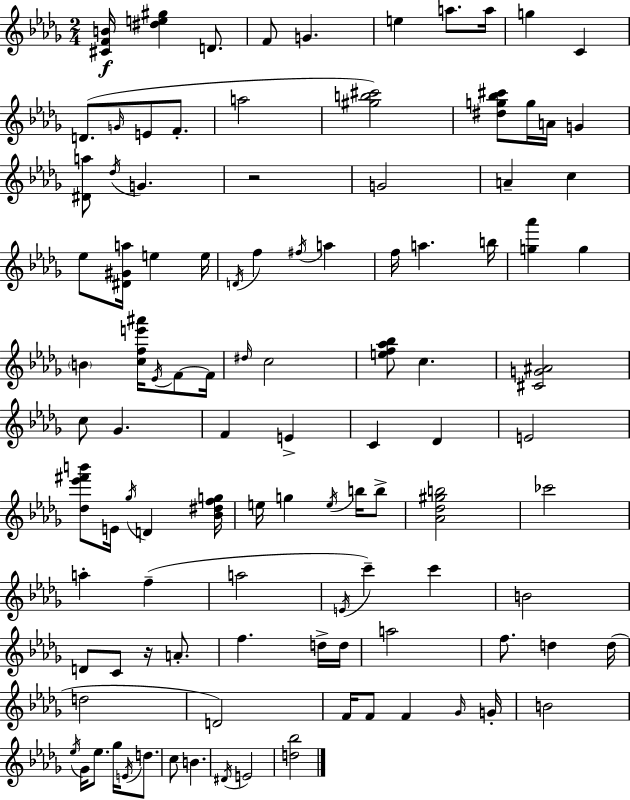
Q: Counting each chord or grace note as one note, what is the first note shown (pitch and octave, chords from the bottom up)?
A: [C#4,F4,B4]